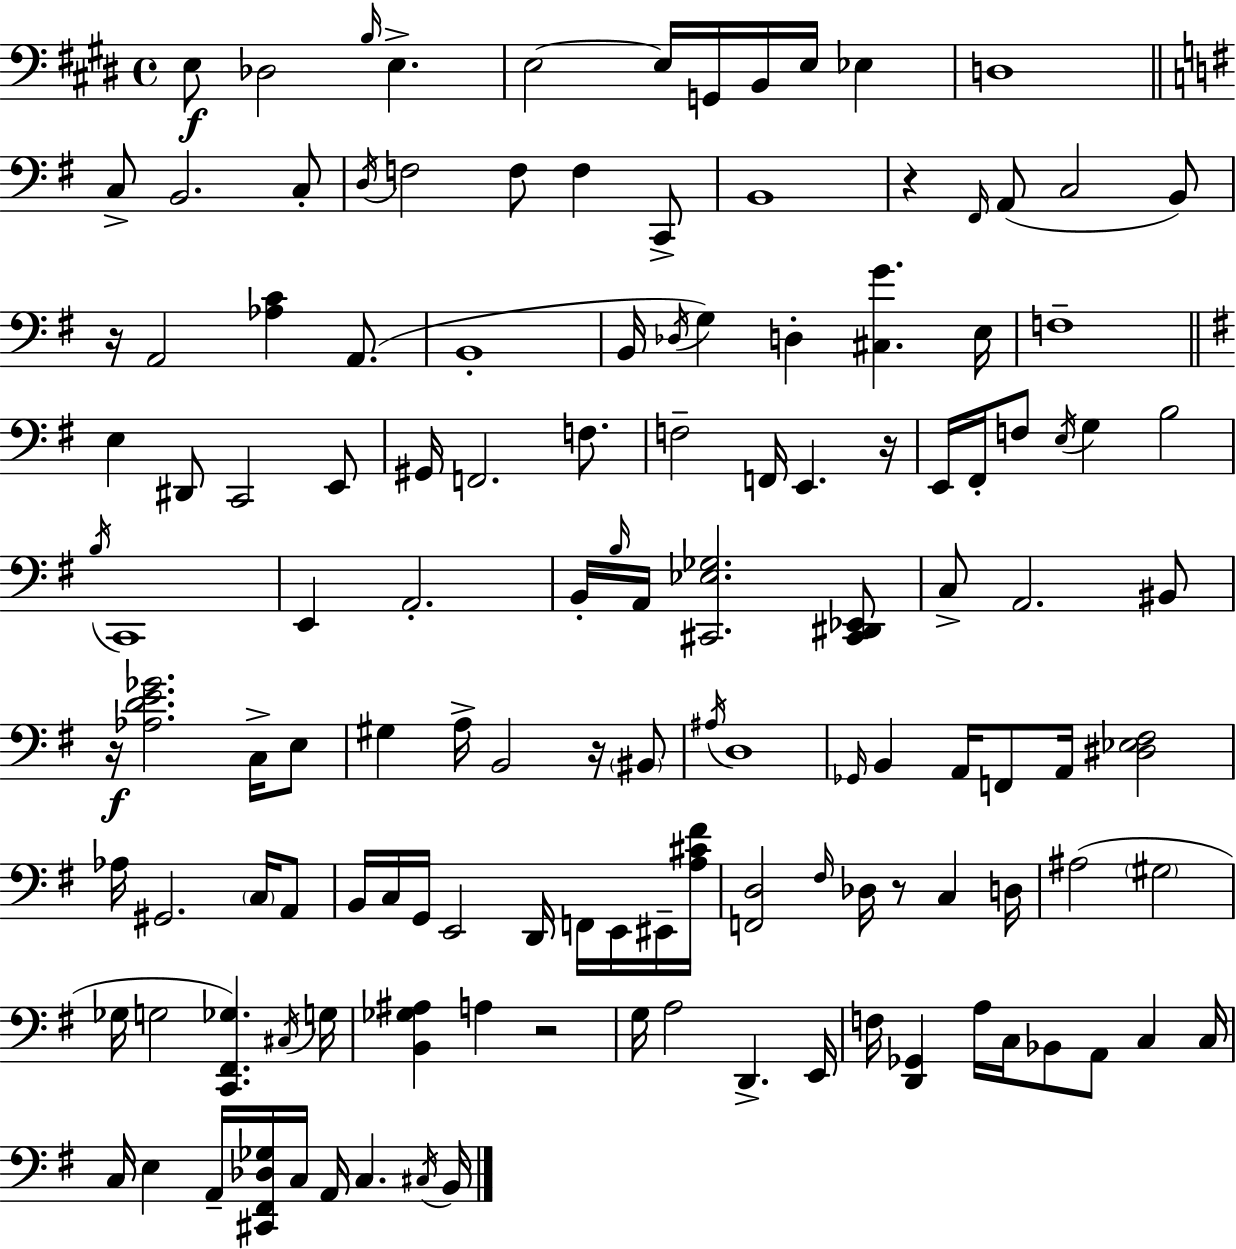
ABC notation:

X:1
T:
M:C
L:1/8
K:E clef=bass
!f!E, _D,4 {B,/2} !accent!E,3 | E,4- E,/2 =G,,/2 B,,/2 E,/2 _E,2 | =D,8 ||
K:G clef=bass
!accent!C, B,,6 .C, | {/D,/2} =F,4 =F, =F,2 !accent!C,, | B,,8 | z2 {F,,/2} (A,, C,4 B,,) |
z/2 A,,4 [_A,C]2 (=A,,3/2 | .B,,8 | B,,/2 {/_D,/2} G,2) .=D,2 [^C,G]3 E,/2 | !tenuto!=F,8 ||
K:G clef=bass
E,2 ^D,, C,,4 E,, | ^G,,/2 =F,,6 =F,3/2 | !tenuto!=F,4 =F,,/2 E,,3 z/2 | E,,/2 .F,,/2 =F, {/E,/2} G,2 B,4 |
{/B,/2} C,,8 | E,,2 .A,,6 | .B,,/2 {B,/2} A,,/2 [^C,,_E,_G,]6 [^C,,^D,,_E,,] | !accent!C, A,,6 ^B,, |
!f!z/2 [_A,DE_G]6 !accent!C,/2 E, | ^G,2 !accent!A,/2 B,,4 z/2 ^B,, | {/^A,/2} D,8 | {_G,,/2} B,,2 A,,/2 =F,, A,,/2 [^D,_E,^F,]4 |
_A,/2 ^G,,6 C,/2 =A,, | B,,/2 C,/2 G,,/2 E,,4 D,,/2 =F,,/2 E,,/2 !tenuto!^E,,/2 [A,^C^F]/2 | [=F,,D,]4 {^F,/2} _D,/2 z C,2 =D,/2 | (^A,4 ^G,4 |
_G,/2 =G,4 [C,,F,,_G,]3) {/^C,/2} =G,/2 | [B,,_G,^A,]2 =A,2 z4 | G,/2 A,4 !accent!D,,3 E,,/2 | =F,/2 [D,,_G,,]2 A,/2 C,/2 _B,, A,, C,2 C,/2 |
C,/2 E,2 !tenuto!A,,/2 [^C,,F,,_D,_G,]/2 =C,/2 A,,/2 =C,3 {/^C,/2} B,,/2 |]